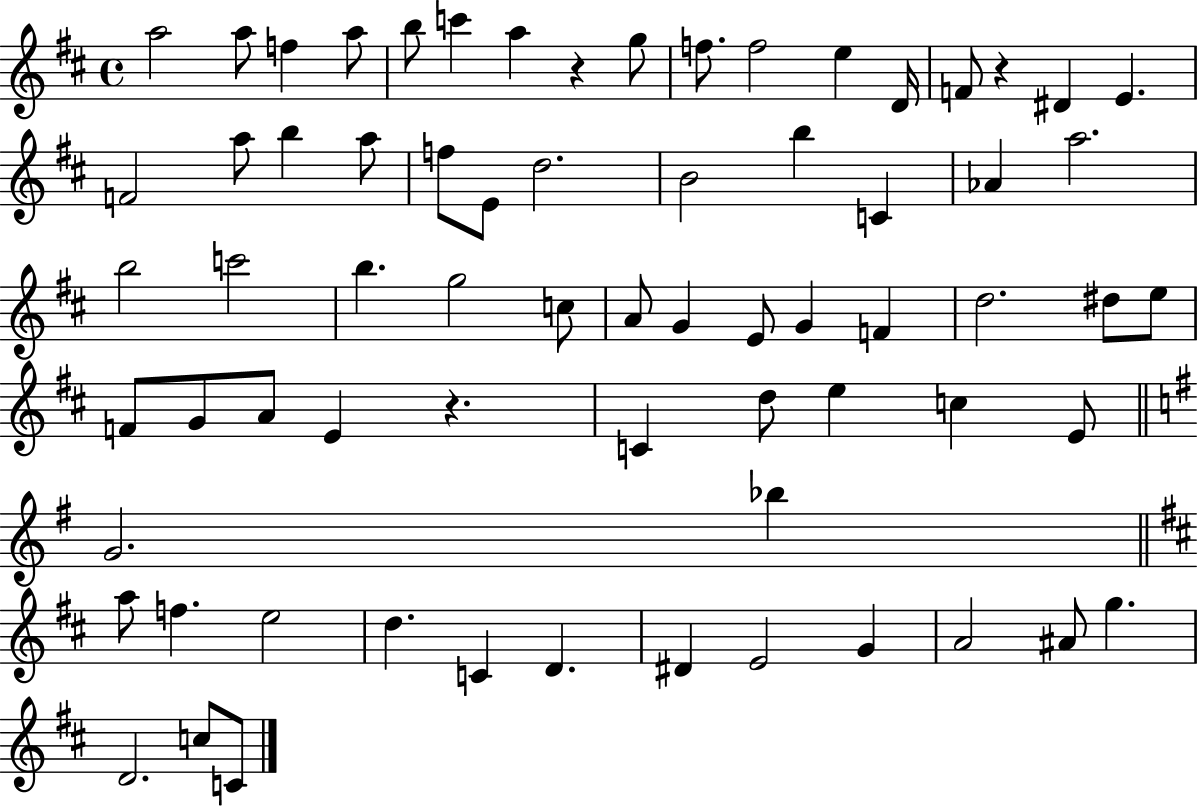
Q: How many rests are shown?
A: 3